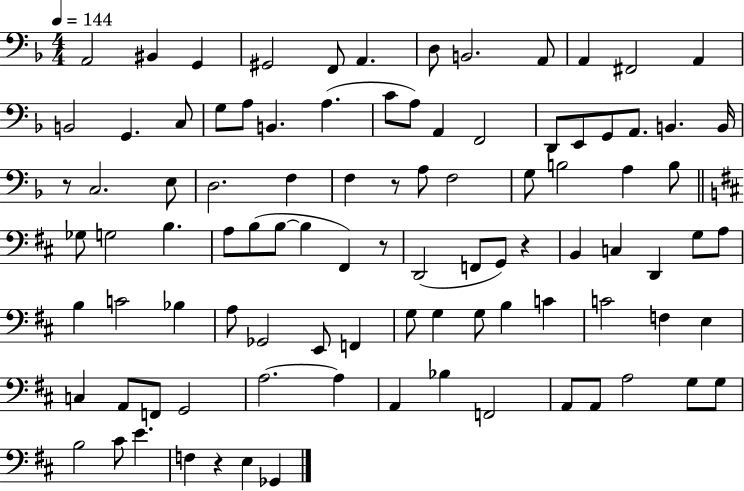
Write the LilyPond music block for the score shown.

{
  \clef bass
  \numericTimeSignature
  \time 4/4
  \key f \major
  \tempo 4 = 144
  a,2 bis,4 g,4 | gis,2 f,8 a,4. | d8 b,2. a,8 | a,4 fis,2 a,4 | \break b,2 g,4. c8 | g8 a8 b,4. a4.( | c'8 a8) a,4 f,2 | d,8 e,8 g,8 a,8. b,4. b,16 | \break r8 c2. e8 | d2. f4 | f4 r8 a8 f2 | g8 b2 a4 b8 | \break \bar "||" \break \key d \major ges8 g2 b4. | a8 b8( b8~ b4 fis,4) r8 | d,2( f,8 g,8) r4 | b,4 c4 d,4 g8 a8 | \break b4 c'2 bes4 | a8 ges,2 e,8 f,4 | g8 g4 g8 b4 c'4 | c'2 f4 e4 | \break c4 a,8 f,8 g,2 | a2.~ a4 | a,4 bes4 f,2 | a,8 a,8 a2 g8 g8 | \break b2 cis'8 e'4. | f4 r4 e4 ges,4 | \bar "|."
}